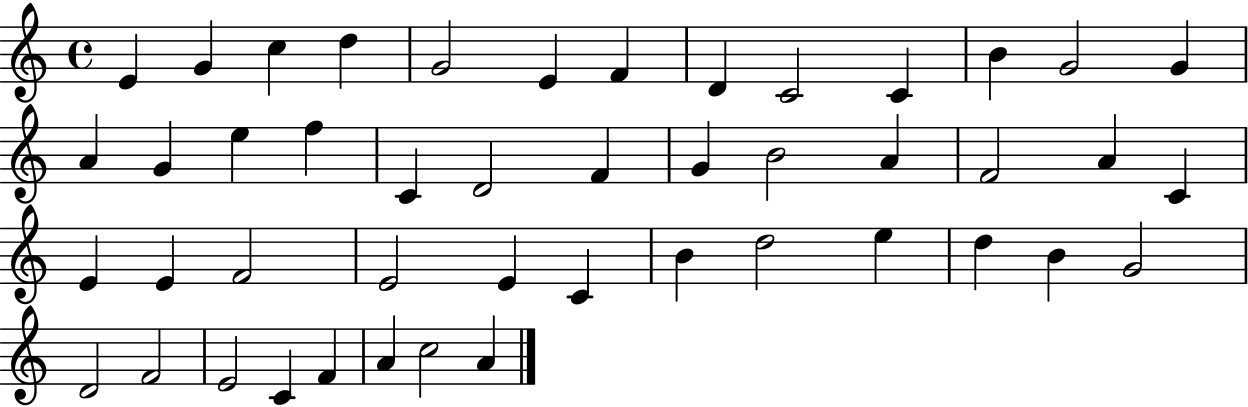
X:1
T:
M:C
L:1/8
K:C
E2 G2 c2 d2 | G4 E2 F2 | D2 C4 C2 | B2 G4 G2 |
A2 G2 e2 f2 | C2 D4 F2 | G2 B4 A2 | F4 A2 C2 |
E2 E2 F4 | E4 E2 C2 | B2 d4 e2 | d2 B2 G4 |
D4 F4 | E4 C2 F2 | A2 c4 A2 |]